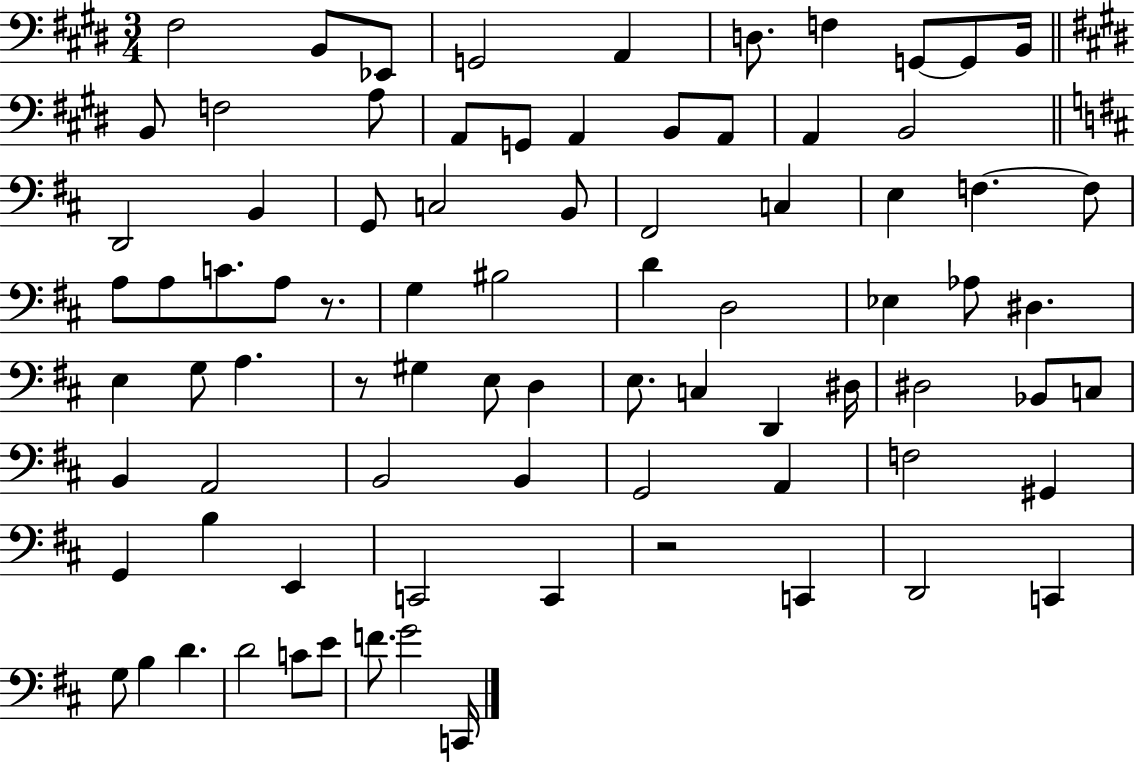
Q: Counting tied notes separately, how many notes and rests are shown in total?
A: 82